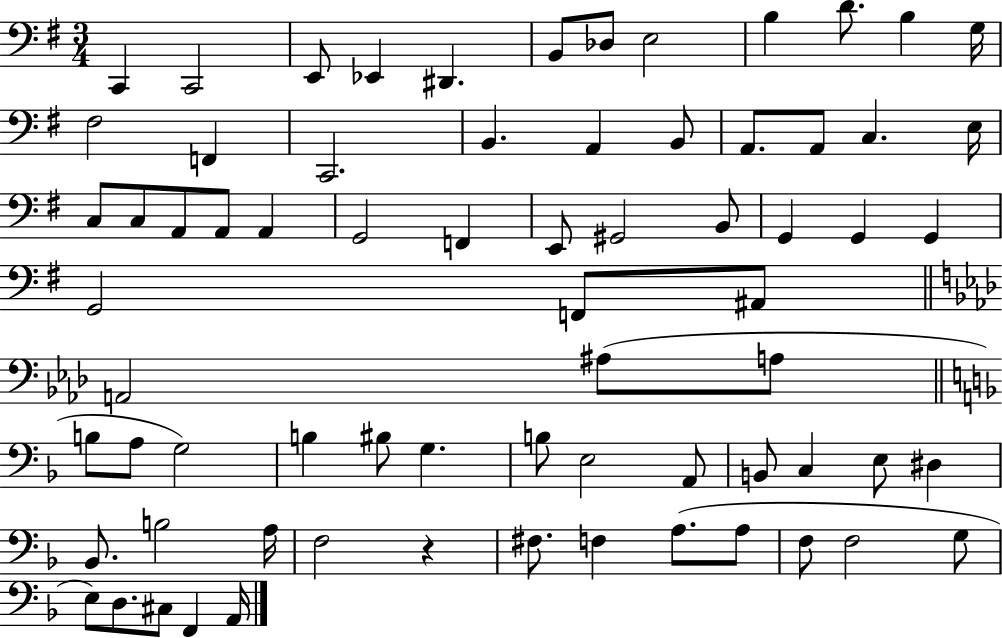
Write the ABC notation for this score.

X:1
T:
M:3/4
L:1/8
K:G clef=bass
C,,2 C,,4 | E,, _E,,2 ^D,,3 | B,, _D, E,4 | B,2 D3/2 B,2 G,/2 |
F,4 =F,,2 | C,,6 | B,,3 A,,2 B,, | A,,3/2 A,, C,3 E,/2 |
C, C, A,, A,, A,,2 | G,,4 =F,,2 | E,, ^G,,4 B,, | G,,2 G,,2 G,,2 |
G,,4 =F,, ^A,, ||
K:Ab clef=bass
=A,,4 (^A, =A, ||
K:F clef=bass
=B, A, G,4) | =B,2 ^B, G,3 | =B, E,4 A,, | =B,, C,2 E, ^D,2 |
B,,3/2 =B,4 A,/2 | F,4 z2 | ^F,3/2 =F,2 (A,3/2 A, | F, F,4 G, |
E,) D,3/2 ^C, F,,2 A,,/2 |]